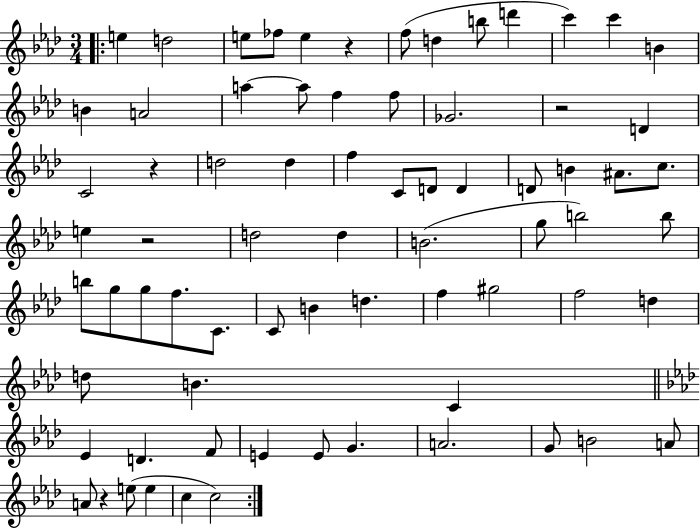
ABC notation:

X:1
T:
M:3/4
L:1/8
K:Ab
|: =e2 =d4 | =e _f =e2 z2 | (f =d2 =b =d'2 | c'2) c'2 =B2 |
=B2 =A4 | =a2- =a f2 f | _G6 | z4 =D2 |
C4 z2 | =d4 =d2 | f2 C =D =D2 | =D =B2 ^A3/2 c3/2 |
=e2 z4 | =d4 =d2 | (=B6 | g =b4) =b |
=b g g f3/2 C3/2 | C =B2 =d3 | f2 ^g4 | f4 =d2 |
=d =B3 C2 ||
K:Fm
E2 =D3 F | =E2 =E G3 | =A6 | G =B4 =A |
=A z2 (=e =e2 | c2 c4) :|